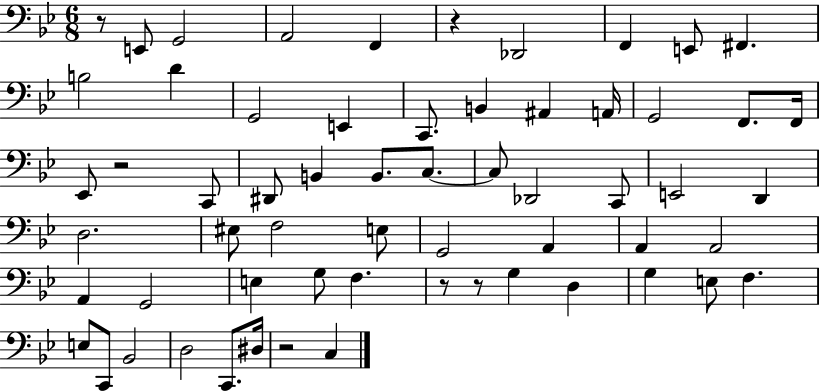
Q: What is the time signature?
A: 6/8